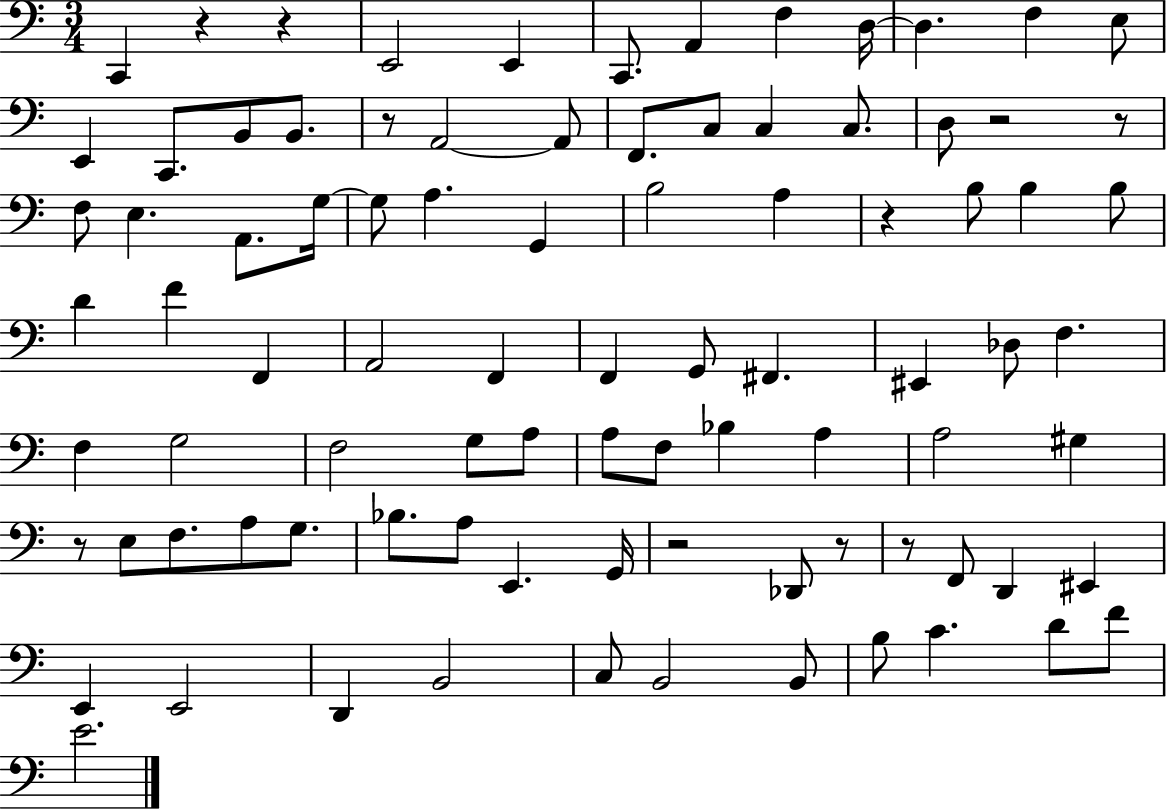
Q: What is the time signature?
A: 3/4